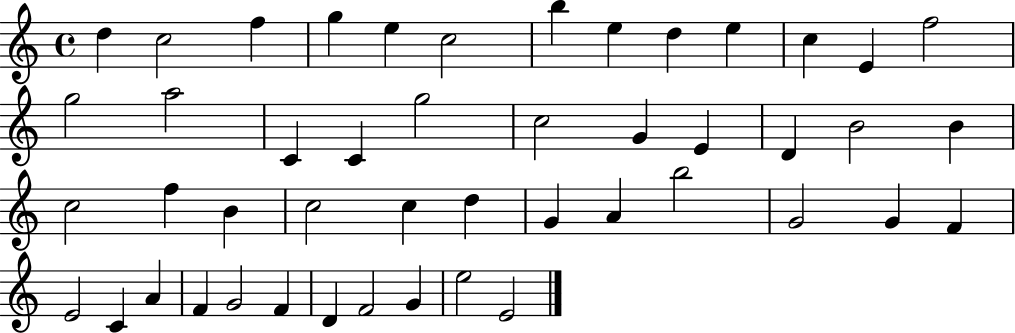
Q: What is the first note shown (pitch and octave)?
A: D5